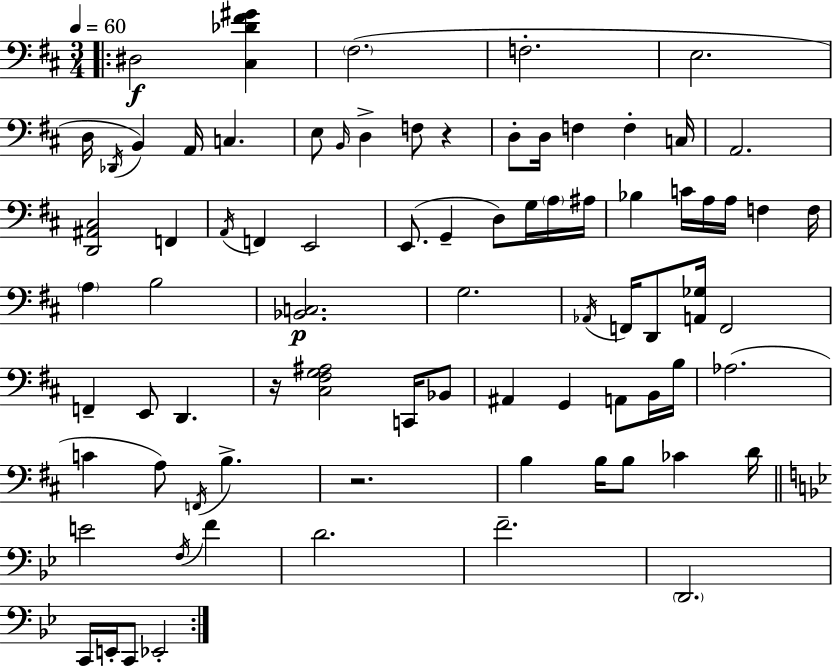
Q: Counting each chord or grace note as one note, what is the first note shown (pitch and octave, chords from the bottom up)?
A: D#3